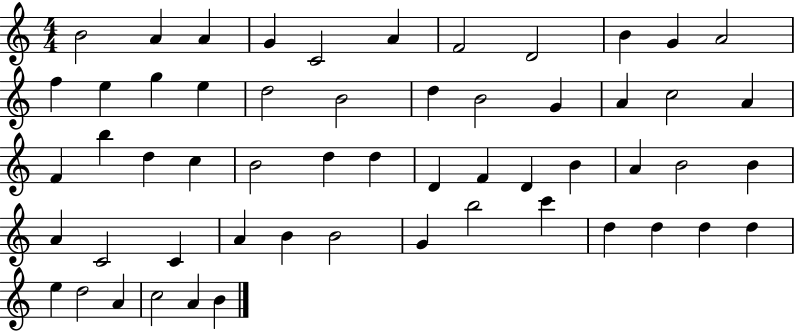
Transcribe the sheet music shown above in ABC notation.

X:1
T:
M:4/4
L:1/8
K:C
B4 A2 A2 | G2 C4 A2 | F4 D4 | B2 G2 A4 |
f2 e2 g2 e2 | d4 B4 | d2 B4 G2 | A2 c4 A2 |
F2 b2 d2 c2 | B4 d2 d2 | D2 F2 D2 B2 | A2 B4 B2 |
A2 C4 C2 | A2 B2 B4 | G2 b4 c'2 | d2 d2 d2 d2 |
e2 d4 A2 | c4 A2 B2 |]